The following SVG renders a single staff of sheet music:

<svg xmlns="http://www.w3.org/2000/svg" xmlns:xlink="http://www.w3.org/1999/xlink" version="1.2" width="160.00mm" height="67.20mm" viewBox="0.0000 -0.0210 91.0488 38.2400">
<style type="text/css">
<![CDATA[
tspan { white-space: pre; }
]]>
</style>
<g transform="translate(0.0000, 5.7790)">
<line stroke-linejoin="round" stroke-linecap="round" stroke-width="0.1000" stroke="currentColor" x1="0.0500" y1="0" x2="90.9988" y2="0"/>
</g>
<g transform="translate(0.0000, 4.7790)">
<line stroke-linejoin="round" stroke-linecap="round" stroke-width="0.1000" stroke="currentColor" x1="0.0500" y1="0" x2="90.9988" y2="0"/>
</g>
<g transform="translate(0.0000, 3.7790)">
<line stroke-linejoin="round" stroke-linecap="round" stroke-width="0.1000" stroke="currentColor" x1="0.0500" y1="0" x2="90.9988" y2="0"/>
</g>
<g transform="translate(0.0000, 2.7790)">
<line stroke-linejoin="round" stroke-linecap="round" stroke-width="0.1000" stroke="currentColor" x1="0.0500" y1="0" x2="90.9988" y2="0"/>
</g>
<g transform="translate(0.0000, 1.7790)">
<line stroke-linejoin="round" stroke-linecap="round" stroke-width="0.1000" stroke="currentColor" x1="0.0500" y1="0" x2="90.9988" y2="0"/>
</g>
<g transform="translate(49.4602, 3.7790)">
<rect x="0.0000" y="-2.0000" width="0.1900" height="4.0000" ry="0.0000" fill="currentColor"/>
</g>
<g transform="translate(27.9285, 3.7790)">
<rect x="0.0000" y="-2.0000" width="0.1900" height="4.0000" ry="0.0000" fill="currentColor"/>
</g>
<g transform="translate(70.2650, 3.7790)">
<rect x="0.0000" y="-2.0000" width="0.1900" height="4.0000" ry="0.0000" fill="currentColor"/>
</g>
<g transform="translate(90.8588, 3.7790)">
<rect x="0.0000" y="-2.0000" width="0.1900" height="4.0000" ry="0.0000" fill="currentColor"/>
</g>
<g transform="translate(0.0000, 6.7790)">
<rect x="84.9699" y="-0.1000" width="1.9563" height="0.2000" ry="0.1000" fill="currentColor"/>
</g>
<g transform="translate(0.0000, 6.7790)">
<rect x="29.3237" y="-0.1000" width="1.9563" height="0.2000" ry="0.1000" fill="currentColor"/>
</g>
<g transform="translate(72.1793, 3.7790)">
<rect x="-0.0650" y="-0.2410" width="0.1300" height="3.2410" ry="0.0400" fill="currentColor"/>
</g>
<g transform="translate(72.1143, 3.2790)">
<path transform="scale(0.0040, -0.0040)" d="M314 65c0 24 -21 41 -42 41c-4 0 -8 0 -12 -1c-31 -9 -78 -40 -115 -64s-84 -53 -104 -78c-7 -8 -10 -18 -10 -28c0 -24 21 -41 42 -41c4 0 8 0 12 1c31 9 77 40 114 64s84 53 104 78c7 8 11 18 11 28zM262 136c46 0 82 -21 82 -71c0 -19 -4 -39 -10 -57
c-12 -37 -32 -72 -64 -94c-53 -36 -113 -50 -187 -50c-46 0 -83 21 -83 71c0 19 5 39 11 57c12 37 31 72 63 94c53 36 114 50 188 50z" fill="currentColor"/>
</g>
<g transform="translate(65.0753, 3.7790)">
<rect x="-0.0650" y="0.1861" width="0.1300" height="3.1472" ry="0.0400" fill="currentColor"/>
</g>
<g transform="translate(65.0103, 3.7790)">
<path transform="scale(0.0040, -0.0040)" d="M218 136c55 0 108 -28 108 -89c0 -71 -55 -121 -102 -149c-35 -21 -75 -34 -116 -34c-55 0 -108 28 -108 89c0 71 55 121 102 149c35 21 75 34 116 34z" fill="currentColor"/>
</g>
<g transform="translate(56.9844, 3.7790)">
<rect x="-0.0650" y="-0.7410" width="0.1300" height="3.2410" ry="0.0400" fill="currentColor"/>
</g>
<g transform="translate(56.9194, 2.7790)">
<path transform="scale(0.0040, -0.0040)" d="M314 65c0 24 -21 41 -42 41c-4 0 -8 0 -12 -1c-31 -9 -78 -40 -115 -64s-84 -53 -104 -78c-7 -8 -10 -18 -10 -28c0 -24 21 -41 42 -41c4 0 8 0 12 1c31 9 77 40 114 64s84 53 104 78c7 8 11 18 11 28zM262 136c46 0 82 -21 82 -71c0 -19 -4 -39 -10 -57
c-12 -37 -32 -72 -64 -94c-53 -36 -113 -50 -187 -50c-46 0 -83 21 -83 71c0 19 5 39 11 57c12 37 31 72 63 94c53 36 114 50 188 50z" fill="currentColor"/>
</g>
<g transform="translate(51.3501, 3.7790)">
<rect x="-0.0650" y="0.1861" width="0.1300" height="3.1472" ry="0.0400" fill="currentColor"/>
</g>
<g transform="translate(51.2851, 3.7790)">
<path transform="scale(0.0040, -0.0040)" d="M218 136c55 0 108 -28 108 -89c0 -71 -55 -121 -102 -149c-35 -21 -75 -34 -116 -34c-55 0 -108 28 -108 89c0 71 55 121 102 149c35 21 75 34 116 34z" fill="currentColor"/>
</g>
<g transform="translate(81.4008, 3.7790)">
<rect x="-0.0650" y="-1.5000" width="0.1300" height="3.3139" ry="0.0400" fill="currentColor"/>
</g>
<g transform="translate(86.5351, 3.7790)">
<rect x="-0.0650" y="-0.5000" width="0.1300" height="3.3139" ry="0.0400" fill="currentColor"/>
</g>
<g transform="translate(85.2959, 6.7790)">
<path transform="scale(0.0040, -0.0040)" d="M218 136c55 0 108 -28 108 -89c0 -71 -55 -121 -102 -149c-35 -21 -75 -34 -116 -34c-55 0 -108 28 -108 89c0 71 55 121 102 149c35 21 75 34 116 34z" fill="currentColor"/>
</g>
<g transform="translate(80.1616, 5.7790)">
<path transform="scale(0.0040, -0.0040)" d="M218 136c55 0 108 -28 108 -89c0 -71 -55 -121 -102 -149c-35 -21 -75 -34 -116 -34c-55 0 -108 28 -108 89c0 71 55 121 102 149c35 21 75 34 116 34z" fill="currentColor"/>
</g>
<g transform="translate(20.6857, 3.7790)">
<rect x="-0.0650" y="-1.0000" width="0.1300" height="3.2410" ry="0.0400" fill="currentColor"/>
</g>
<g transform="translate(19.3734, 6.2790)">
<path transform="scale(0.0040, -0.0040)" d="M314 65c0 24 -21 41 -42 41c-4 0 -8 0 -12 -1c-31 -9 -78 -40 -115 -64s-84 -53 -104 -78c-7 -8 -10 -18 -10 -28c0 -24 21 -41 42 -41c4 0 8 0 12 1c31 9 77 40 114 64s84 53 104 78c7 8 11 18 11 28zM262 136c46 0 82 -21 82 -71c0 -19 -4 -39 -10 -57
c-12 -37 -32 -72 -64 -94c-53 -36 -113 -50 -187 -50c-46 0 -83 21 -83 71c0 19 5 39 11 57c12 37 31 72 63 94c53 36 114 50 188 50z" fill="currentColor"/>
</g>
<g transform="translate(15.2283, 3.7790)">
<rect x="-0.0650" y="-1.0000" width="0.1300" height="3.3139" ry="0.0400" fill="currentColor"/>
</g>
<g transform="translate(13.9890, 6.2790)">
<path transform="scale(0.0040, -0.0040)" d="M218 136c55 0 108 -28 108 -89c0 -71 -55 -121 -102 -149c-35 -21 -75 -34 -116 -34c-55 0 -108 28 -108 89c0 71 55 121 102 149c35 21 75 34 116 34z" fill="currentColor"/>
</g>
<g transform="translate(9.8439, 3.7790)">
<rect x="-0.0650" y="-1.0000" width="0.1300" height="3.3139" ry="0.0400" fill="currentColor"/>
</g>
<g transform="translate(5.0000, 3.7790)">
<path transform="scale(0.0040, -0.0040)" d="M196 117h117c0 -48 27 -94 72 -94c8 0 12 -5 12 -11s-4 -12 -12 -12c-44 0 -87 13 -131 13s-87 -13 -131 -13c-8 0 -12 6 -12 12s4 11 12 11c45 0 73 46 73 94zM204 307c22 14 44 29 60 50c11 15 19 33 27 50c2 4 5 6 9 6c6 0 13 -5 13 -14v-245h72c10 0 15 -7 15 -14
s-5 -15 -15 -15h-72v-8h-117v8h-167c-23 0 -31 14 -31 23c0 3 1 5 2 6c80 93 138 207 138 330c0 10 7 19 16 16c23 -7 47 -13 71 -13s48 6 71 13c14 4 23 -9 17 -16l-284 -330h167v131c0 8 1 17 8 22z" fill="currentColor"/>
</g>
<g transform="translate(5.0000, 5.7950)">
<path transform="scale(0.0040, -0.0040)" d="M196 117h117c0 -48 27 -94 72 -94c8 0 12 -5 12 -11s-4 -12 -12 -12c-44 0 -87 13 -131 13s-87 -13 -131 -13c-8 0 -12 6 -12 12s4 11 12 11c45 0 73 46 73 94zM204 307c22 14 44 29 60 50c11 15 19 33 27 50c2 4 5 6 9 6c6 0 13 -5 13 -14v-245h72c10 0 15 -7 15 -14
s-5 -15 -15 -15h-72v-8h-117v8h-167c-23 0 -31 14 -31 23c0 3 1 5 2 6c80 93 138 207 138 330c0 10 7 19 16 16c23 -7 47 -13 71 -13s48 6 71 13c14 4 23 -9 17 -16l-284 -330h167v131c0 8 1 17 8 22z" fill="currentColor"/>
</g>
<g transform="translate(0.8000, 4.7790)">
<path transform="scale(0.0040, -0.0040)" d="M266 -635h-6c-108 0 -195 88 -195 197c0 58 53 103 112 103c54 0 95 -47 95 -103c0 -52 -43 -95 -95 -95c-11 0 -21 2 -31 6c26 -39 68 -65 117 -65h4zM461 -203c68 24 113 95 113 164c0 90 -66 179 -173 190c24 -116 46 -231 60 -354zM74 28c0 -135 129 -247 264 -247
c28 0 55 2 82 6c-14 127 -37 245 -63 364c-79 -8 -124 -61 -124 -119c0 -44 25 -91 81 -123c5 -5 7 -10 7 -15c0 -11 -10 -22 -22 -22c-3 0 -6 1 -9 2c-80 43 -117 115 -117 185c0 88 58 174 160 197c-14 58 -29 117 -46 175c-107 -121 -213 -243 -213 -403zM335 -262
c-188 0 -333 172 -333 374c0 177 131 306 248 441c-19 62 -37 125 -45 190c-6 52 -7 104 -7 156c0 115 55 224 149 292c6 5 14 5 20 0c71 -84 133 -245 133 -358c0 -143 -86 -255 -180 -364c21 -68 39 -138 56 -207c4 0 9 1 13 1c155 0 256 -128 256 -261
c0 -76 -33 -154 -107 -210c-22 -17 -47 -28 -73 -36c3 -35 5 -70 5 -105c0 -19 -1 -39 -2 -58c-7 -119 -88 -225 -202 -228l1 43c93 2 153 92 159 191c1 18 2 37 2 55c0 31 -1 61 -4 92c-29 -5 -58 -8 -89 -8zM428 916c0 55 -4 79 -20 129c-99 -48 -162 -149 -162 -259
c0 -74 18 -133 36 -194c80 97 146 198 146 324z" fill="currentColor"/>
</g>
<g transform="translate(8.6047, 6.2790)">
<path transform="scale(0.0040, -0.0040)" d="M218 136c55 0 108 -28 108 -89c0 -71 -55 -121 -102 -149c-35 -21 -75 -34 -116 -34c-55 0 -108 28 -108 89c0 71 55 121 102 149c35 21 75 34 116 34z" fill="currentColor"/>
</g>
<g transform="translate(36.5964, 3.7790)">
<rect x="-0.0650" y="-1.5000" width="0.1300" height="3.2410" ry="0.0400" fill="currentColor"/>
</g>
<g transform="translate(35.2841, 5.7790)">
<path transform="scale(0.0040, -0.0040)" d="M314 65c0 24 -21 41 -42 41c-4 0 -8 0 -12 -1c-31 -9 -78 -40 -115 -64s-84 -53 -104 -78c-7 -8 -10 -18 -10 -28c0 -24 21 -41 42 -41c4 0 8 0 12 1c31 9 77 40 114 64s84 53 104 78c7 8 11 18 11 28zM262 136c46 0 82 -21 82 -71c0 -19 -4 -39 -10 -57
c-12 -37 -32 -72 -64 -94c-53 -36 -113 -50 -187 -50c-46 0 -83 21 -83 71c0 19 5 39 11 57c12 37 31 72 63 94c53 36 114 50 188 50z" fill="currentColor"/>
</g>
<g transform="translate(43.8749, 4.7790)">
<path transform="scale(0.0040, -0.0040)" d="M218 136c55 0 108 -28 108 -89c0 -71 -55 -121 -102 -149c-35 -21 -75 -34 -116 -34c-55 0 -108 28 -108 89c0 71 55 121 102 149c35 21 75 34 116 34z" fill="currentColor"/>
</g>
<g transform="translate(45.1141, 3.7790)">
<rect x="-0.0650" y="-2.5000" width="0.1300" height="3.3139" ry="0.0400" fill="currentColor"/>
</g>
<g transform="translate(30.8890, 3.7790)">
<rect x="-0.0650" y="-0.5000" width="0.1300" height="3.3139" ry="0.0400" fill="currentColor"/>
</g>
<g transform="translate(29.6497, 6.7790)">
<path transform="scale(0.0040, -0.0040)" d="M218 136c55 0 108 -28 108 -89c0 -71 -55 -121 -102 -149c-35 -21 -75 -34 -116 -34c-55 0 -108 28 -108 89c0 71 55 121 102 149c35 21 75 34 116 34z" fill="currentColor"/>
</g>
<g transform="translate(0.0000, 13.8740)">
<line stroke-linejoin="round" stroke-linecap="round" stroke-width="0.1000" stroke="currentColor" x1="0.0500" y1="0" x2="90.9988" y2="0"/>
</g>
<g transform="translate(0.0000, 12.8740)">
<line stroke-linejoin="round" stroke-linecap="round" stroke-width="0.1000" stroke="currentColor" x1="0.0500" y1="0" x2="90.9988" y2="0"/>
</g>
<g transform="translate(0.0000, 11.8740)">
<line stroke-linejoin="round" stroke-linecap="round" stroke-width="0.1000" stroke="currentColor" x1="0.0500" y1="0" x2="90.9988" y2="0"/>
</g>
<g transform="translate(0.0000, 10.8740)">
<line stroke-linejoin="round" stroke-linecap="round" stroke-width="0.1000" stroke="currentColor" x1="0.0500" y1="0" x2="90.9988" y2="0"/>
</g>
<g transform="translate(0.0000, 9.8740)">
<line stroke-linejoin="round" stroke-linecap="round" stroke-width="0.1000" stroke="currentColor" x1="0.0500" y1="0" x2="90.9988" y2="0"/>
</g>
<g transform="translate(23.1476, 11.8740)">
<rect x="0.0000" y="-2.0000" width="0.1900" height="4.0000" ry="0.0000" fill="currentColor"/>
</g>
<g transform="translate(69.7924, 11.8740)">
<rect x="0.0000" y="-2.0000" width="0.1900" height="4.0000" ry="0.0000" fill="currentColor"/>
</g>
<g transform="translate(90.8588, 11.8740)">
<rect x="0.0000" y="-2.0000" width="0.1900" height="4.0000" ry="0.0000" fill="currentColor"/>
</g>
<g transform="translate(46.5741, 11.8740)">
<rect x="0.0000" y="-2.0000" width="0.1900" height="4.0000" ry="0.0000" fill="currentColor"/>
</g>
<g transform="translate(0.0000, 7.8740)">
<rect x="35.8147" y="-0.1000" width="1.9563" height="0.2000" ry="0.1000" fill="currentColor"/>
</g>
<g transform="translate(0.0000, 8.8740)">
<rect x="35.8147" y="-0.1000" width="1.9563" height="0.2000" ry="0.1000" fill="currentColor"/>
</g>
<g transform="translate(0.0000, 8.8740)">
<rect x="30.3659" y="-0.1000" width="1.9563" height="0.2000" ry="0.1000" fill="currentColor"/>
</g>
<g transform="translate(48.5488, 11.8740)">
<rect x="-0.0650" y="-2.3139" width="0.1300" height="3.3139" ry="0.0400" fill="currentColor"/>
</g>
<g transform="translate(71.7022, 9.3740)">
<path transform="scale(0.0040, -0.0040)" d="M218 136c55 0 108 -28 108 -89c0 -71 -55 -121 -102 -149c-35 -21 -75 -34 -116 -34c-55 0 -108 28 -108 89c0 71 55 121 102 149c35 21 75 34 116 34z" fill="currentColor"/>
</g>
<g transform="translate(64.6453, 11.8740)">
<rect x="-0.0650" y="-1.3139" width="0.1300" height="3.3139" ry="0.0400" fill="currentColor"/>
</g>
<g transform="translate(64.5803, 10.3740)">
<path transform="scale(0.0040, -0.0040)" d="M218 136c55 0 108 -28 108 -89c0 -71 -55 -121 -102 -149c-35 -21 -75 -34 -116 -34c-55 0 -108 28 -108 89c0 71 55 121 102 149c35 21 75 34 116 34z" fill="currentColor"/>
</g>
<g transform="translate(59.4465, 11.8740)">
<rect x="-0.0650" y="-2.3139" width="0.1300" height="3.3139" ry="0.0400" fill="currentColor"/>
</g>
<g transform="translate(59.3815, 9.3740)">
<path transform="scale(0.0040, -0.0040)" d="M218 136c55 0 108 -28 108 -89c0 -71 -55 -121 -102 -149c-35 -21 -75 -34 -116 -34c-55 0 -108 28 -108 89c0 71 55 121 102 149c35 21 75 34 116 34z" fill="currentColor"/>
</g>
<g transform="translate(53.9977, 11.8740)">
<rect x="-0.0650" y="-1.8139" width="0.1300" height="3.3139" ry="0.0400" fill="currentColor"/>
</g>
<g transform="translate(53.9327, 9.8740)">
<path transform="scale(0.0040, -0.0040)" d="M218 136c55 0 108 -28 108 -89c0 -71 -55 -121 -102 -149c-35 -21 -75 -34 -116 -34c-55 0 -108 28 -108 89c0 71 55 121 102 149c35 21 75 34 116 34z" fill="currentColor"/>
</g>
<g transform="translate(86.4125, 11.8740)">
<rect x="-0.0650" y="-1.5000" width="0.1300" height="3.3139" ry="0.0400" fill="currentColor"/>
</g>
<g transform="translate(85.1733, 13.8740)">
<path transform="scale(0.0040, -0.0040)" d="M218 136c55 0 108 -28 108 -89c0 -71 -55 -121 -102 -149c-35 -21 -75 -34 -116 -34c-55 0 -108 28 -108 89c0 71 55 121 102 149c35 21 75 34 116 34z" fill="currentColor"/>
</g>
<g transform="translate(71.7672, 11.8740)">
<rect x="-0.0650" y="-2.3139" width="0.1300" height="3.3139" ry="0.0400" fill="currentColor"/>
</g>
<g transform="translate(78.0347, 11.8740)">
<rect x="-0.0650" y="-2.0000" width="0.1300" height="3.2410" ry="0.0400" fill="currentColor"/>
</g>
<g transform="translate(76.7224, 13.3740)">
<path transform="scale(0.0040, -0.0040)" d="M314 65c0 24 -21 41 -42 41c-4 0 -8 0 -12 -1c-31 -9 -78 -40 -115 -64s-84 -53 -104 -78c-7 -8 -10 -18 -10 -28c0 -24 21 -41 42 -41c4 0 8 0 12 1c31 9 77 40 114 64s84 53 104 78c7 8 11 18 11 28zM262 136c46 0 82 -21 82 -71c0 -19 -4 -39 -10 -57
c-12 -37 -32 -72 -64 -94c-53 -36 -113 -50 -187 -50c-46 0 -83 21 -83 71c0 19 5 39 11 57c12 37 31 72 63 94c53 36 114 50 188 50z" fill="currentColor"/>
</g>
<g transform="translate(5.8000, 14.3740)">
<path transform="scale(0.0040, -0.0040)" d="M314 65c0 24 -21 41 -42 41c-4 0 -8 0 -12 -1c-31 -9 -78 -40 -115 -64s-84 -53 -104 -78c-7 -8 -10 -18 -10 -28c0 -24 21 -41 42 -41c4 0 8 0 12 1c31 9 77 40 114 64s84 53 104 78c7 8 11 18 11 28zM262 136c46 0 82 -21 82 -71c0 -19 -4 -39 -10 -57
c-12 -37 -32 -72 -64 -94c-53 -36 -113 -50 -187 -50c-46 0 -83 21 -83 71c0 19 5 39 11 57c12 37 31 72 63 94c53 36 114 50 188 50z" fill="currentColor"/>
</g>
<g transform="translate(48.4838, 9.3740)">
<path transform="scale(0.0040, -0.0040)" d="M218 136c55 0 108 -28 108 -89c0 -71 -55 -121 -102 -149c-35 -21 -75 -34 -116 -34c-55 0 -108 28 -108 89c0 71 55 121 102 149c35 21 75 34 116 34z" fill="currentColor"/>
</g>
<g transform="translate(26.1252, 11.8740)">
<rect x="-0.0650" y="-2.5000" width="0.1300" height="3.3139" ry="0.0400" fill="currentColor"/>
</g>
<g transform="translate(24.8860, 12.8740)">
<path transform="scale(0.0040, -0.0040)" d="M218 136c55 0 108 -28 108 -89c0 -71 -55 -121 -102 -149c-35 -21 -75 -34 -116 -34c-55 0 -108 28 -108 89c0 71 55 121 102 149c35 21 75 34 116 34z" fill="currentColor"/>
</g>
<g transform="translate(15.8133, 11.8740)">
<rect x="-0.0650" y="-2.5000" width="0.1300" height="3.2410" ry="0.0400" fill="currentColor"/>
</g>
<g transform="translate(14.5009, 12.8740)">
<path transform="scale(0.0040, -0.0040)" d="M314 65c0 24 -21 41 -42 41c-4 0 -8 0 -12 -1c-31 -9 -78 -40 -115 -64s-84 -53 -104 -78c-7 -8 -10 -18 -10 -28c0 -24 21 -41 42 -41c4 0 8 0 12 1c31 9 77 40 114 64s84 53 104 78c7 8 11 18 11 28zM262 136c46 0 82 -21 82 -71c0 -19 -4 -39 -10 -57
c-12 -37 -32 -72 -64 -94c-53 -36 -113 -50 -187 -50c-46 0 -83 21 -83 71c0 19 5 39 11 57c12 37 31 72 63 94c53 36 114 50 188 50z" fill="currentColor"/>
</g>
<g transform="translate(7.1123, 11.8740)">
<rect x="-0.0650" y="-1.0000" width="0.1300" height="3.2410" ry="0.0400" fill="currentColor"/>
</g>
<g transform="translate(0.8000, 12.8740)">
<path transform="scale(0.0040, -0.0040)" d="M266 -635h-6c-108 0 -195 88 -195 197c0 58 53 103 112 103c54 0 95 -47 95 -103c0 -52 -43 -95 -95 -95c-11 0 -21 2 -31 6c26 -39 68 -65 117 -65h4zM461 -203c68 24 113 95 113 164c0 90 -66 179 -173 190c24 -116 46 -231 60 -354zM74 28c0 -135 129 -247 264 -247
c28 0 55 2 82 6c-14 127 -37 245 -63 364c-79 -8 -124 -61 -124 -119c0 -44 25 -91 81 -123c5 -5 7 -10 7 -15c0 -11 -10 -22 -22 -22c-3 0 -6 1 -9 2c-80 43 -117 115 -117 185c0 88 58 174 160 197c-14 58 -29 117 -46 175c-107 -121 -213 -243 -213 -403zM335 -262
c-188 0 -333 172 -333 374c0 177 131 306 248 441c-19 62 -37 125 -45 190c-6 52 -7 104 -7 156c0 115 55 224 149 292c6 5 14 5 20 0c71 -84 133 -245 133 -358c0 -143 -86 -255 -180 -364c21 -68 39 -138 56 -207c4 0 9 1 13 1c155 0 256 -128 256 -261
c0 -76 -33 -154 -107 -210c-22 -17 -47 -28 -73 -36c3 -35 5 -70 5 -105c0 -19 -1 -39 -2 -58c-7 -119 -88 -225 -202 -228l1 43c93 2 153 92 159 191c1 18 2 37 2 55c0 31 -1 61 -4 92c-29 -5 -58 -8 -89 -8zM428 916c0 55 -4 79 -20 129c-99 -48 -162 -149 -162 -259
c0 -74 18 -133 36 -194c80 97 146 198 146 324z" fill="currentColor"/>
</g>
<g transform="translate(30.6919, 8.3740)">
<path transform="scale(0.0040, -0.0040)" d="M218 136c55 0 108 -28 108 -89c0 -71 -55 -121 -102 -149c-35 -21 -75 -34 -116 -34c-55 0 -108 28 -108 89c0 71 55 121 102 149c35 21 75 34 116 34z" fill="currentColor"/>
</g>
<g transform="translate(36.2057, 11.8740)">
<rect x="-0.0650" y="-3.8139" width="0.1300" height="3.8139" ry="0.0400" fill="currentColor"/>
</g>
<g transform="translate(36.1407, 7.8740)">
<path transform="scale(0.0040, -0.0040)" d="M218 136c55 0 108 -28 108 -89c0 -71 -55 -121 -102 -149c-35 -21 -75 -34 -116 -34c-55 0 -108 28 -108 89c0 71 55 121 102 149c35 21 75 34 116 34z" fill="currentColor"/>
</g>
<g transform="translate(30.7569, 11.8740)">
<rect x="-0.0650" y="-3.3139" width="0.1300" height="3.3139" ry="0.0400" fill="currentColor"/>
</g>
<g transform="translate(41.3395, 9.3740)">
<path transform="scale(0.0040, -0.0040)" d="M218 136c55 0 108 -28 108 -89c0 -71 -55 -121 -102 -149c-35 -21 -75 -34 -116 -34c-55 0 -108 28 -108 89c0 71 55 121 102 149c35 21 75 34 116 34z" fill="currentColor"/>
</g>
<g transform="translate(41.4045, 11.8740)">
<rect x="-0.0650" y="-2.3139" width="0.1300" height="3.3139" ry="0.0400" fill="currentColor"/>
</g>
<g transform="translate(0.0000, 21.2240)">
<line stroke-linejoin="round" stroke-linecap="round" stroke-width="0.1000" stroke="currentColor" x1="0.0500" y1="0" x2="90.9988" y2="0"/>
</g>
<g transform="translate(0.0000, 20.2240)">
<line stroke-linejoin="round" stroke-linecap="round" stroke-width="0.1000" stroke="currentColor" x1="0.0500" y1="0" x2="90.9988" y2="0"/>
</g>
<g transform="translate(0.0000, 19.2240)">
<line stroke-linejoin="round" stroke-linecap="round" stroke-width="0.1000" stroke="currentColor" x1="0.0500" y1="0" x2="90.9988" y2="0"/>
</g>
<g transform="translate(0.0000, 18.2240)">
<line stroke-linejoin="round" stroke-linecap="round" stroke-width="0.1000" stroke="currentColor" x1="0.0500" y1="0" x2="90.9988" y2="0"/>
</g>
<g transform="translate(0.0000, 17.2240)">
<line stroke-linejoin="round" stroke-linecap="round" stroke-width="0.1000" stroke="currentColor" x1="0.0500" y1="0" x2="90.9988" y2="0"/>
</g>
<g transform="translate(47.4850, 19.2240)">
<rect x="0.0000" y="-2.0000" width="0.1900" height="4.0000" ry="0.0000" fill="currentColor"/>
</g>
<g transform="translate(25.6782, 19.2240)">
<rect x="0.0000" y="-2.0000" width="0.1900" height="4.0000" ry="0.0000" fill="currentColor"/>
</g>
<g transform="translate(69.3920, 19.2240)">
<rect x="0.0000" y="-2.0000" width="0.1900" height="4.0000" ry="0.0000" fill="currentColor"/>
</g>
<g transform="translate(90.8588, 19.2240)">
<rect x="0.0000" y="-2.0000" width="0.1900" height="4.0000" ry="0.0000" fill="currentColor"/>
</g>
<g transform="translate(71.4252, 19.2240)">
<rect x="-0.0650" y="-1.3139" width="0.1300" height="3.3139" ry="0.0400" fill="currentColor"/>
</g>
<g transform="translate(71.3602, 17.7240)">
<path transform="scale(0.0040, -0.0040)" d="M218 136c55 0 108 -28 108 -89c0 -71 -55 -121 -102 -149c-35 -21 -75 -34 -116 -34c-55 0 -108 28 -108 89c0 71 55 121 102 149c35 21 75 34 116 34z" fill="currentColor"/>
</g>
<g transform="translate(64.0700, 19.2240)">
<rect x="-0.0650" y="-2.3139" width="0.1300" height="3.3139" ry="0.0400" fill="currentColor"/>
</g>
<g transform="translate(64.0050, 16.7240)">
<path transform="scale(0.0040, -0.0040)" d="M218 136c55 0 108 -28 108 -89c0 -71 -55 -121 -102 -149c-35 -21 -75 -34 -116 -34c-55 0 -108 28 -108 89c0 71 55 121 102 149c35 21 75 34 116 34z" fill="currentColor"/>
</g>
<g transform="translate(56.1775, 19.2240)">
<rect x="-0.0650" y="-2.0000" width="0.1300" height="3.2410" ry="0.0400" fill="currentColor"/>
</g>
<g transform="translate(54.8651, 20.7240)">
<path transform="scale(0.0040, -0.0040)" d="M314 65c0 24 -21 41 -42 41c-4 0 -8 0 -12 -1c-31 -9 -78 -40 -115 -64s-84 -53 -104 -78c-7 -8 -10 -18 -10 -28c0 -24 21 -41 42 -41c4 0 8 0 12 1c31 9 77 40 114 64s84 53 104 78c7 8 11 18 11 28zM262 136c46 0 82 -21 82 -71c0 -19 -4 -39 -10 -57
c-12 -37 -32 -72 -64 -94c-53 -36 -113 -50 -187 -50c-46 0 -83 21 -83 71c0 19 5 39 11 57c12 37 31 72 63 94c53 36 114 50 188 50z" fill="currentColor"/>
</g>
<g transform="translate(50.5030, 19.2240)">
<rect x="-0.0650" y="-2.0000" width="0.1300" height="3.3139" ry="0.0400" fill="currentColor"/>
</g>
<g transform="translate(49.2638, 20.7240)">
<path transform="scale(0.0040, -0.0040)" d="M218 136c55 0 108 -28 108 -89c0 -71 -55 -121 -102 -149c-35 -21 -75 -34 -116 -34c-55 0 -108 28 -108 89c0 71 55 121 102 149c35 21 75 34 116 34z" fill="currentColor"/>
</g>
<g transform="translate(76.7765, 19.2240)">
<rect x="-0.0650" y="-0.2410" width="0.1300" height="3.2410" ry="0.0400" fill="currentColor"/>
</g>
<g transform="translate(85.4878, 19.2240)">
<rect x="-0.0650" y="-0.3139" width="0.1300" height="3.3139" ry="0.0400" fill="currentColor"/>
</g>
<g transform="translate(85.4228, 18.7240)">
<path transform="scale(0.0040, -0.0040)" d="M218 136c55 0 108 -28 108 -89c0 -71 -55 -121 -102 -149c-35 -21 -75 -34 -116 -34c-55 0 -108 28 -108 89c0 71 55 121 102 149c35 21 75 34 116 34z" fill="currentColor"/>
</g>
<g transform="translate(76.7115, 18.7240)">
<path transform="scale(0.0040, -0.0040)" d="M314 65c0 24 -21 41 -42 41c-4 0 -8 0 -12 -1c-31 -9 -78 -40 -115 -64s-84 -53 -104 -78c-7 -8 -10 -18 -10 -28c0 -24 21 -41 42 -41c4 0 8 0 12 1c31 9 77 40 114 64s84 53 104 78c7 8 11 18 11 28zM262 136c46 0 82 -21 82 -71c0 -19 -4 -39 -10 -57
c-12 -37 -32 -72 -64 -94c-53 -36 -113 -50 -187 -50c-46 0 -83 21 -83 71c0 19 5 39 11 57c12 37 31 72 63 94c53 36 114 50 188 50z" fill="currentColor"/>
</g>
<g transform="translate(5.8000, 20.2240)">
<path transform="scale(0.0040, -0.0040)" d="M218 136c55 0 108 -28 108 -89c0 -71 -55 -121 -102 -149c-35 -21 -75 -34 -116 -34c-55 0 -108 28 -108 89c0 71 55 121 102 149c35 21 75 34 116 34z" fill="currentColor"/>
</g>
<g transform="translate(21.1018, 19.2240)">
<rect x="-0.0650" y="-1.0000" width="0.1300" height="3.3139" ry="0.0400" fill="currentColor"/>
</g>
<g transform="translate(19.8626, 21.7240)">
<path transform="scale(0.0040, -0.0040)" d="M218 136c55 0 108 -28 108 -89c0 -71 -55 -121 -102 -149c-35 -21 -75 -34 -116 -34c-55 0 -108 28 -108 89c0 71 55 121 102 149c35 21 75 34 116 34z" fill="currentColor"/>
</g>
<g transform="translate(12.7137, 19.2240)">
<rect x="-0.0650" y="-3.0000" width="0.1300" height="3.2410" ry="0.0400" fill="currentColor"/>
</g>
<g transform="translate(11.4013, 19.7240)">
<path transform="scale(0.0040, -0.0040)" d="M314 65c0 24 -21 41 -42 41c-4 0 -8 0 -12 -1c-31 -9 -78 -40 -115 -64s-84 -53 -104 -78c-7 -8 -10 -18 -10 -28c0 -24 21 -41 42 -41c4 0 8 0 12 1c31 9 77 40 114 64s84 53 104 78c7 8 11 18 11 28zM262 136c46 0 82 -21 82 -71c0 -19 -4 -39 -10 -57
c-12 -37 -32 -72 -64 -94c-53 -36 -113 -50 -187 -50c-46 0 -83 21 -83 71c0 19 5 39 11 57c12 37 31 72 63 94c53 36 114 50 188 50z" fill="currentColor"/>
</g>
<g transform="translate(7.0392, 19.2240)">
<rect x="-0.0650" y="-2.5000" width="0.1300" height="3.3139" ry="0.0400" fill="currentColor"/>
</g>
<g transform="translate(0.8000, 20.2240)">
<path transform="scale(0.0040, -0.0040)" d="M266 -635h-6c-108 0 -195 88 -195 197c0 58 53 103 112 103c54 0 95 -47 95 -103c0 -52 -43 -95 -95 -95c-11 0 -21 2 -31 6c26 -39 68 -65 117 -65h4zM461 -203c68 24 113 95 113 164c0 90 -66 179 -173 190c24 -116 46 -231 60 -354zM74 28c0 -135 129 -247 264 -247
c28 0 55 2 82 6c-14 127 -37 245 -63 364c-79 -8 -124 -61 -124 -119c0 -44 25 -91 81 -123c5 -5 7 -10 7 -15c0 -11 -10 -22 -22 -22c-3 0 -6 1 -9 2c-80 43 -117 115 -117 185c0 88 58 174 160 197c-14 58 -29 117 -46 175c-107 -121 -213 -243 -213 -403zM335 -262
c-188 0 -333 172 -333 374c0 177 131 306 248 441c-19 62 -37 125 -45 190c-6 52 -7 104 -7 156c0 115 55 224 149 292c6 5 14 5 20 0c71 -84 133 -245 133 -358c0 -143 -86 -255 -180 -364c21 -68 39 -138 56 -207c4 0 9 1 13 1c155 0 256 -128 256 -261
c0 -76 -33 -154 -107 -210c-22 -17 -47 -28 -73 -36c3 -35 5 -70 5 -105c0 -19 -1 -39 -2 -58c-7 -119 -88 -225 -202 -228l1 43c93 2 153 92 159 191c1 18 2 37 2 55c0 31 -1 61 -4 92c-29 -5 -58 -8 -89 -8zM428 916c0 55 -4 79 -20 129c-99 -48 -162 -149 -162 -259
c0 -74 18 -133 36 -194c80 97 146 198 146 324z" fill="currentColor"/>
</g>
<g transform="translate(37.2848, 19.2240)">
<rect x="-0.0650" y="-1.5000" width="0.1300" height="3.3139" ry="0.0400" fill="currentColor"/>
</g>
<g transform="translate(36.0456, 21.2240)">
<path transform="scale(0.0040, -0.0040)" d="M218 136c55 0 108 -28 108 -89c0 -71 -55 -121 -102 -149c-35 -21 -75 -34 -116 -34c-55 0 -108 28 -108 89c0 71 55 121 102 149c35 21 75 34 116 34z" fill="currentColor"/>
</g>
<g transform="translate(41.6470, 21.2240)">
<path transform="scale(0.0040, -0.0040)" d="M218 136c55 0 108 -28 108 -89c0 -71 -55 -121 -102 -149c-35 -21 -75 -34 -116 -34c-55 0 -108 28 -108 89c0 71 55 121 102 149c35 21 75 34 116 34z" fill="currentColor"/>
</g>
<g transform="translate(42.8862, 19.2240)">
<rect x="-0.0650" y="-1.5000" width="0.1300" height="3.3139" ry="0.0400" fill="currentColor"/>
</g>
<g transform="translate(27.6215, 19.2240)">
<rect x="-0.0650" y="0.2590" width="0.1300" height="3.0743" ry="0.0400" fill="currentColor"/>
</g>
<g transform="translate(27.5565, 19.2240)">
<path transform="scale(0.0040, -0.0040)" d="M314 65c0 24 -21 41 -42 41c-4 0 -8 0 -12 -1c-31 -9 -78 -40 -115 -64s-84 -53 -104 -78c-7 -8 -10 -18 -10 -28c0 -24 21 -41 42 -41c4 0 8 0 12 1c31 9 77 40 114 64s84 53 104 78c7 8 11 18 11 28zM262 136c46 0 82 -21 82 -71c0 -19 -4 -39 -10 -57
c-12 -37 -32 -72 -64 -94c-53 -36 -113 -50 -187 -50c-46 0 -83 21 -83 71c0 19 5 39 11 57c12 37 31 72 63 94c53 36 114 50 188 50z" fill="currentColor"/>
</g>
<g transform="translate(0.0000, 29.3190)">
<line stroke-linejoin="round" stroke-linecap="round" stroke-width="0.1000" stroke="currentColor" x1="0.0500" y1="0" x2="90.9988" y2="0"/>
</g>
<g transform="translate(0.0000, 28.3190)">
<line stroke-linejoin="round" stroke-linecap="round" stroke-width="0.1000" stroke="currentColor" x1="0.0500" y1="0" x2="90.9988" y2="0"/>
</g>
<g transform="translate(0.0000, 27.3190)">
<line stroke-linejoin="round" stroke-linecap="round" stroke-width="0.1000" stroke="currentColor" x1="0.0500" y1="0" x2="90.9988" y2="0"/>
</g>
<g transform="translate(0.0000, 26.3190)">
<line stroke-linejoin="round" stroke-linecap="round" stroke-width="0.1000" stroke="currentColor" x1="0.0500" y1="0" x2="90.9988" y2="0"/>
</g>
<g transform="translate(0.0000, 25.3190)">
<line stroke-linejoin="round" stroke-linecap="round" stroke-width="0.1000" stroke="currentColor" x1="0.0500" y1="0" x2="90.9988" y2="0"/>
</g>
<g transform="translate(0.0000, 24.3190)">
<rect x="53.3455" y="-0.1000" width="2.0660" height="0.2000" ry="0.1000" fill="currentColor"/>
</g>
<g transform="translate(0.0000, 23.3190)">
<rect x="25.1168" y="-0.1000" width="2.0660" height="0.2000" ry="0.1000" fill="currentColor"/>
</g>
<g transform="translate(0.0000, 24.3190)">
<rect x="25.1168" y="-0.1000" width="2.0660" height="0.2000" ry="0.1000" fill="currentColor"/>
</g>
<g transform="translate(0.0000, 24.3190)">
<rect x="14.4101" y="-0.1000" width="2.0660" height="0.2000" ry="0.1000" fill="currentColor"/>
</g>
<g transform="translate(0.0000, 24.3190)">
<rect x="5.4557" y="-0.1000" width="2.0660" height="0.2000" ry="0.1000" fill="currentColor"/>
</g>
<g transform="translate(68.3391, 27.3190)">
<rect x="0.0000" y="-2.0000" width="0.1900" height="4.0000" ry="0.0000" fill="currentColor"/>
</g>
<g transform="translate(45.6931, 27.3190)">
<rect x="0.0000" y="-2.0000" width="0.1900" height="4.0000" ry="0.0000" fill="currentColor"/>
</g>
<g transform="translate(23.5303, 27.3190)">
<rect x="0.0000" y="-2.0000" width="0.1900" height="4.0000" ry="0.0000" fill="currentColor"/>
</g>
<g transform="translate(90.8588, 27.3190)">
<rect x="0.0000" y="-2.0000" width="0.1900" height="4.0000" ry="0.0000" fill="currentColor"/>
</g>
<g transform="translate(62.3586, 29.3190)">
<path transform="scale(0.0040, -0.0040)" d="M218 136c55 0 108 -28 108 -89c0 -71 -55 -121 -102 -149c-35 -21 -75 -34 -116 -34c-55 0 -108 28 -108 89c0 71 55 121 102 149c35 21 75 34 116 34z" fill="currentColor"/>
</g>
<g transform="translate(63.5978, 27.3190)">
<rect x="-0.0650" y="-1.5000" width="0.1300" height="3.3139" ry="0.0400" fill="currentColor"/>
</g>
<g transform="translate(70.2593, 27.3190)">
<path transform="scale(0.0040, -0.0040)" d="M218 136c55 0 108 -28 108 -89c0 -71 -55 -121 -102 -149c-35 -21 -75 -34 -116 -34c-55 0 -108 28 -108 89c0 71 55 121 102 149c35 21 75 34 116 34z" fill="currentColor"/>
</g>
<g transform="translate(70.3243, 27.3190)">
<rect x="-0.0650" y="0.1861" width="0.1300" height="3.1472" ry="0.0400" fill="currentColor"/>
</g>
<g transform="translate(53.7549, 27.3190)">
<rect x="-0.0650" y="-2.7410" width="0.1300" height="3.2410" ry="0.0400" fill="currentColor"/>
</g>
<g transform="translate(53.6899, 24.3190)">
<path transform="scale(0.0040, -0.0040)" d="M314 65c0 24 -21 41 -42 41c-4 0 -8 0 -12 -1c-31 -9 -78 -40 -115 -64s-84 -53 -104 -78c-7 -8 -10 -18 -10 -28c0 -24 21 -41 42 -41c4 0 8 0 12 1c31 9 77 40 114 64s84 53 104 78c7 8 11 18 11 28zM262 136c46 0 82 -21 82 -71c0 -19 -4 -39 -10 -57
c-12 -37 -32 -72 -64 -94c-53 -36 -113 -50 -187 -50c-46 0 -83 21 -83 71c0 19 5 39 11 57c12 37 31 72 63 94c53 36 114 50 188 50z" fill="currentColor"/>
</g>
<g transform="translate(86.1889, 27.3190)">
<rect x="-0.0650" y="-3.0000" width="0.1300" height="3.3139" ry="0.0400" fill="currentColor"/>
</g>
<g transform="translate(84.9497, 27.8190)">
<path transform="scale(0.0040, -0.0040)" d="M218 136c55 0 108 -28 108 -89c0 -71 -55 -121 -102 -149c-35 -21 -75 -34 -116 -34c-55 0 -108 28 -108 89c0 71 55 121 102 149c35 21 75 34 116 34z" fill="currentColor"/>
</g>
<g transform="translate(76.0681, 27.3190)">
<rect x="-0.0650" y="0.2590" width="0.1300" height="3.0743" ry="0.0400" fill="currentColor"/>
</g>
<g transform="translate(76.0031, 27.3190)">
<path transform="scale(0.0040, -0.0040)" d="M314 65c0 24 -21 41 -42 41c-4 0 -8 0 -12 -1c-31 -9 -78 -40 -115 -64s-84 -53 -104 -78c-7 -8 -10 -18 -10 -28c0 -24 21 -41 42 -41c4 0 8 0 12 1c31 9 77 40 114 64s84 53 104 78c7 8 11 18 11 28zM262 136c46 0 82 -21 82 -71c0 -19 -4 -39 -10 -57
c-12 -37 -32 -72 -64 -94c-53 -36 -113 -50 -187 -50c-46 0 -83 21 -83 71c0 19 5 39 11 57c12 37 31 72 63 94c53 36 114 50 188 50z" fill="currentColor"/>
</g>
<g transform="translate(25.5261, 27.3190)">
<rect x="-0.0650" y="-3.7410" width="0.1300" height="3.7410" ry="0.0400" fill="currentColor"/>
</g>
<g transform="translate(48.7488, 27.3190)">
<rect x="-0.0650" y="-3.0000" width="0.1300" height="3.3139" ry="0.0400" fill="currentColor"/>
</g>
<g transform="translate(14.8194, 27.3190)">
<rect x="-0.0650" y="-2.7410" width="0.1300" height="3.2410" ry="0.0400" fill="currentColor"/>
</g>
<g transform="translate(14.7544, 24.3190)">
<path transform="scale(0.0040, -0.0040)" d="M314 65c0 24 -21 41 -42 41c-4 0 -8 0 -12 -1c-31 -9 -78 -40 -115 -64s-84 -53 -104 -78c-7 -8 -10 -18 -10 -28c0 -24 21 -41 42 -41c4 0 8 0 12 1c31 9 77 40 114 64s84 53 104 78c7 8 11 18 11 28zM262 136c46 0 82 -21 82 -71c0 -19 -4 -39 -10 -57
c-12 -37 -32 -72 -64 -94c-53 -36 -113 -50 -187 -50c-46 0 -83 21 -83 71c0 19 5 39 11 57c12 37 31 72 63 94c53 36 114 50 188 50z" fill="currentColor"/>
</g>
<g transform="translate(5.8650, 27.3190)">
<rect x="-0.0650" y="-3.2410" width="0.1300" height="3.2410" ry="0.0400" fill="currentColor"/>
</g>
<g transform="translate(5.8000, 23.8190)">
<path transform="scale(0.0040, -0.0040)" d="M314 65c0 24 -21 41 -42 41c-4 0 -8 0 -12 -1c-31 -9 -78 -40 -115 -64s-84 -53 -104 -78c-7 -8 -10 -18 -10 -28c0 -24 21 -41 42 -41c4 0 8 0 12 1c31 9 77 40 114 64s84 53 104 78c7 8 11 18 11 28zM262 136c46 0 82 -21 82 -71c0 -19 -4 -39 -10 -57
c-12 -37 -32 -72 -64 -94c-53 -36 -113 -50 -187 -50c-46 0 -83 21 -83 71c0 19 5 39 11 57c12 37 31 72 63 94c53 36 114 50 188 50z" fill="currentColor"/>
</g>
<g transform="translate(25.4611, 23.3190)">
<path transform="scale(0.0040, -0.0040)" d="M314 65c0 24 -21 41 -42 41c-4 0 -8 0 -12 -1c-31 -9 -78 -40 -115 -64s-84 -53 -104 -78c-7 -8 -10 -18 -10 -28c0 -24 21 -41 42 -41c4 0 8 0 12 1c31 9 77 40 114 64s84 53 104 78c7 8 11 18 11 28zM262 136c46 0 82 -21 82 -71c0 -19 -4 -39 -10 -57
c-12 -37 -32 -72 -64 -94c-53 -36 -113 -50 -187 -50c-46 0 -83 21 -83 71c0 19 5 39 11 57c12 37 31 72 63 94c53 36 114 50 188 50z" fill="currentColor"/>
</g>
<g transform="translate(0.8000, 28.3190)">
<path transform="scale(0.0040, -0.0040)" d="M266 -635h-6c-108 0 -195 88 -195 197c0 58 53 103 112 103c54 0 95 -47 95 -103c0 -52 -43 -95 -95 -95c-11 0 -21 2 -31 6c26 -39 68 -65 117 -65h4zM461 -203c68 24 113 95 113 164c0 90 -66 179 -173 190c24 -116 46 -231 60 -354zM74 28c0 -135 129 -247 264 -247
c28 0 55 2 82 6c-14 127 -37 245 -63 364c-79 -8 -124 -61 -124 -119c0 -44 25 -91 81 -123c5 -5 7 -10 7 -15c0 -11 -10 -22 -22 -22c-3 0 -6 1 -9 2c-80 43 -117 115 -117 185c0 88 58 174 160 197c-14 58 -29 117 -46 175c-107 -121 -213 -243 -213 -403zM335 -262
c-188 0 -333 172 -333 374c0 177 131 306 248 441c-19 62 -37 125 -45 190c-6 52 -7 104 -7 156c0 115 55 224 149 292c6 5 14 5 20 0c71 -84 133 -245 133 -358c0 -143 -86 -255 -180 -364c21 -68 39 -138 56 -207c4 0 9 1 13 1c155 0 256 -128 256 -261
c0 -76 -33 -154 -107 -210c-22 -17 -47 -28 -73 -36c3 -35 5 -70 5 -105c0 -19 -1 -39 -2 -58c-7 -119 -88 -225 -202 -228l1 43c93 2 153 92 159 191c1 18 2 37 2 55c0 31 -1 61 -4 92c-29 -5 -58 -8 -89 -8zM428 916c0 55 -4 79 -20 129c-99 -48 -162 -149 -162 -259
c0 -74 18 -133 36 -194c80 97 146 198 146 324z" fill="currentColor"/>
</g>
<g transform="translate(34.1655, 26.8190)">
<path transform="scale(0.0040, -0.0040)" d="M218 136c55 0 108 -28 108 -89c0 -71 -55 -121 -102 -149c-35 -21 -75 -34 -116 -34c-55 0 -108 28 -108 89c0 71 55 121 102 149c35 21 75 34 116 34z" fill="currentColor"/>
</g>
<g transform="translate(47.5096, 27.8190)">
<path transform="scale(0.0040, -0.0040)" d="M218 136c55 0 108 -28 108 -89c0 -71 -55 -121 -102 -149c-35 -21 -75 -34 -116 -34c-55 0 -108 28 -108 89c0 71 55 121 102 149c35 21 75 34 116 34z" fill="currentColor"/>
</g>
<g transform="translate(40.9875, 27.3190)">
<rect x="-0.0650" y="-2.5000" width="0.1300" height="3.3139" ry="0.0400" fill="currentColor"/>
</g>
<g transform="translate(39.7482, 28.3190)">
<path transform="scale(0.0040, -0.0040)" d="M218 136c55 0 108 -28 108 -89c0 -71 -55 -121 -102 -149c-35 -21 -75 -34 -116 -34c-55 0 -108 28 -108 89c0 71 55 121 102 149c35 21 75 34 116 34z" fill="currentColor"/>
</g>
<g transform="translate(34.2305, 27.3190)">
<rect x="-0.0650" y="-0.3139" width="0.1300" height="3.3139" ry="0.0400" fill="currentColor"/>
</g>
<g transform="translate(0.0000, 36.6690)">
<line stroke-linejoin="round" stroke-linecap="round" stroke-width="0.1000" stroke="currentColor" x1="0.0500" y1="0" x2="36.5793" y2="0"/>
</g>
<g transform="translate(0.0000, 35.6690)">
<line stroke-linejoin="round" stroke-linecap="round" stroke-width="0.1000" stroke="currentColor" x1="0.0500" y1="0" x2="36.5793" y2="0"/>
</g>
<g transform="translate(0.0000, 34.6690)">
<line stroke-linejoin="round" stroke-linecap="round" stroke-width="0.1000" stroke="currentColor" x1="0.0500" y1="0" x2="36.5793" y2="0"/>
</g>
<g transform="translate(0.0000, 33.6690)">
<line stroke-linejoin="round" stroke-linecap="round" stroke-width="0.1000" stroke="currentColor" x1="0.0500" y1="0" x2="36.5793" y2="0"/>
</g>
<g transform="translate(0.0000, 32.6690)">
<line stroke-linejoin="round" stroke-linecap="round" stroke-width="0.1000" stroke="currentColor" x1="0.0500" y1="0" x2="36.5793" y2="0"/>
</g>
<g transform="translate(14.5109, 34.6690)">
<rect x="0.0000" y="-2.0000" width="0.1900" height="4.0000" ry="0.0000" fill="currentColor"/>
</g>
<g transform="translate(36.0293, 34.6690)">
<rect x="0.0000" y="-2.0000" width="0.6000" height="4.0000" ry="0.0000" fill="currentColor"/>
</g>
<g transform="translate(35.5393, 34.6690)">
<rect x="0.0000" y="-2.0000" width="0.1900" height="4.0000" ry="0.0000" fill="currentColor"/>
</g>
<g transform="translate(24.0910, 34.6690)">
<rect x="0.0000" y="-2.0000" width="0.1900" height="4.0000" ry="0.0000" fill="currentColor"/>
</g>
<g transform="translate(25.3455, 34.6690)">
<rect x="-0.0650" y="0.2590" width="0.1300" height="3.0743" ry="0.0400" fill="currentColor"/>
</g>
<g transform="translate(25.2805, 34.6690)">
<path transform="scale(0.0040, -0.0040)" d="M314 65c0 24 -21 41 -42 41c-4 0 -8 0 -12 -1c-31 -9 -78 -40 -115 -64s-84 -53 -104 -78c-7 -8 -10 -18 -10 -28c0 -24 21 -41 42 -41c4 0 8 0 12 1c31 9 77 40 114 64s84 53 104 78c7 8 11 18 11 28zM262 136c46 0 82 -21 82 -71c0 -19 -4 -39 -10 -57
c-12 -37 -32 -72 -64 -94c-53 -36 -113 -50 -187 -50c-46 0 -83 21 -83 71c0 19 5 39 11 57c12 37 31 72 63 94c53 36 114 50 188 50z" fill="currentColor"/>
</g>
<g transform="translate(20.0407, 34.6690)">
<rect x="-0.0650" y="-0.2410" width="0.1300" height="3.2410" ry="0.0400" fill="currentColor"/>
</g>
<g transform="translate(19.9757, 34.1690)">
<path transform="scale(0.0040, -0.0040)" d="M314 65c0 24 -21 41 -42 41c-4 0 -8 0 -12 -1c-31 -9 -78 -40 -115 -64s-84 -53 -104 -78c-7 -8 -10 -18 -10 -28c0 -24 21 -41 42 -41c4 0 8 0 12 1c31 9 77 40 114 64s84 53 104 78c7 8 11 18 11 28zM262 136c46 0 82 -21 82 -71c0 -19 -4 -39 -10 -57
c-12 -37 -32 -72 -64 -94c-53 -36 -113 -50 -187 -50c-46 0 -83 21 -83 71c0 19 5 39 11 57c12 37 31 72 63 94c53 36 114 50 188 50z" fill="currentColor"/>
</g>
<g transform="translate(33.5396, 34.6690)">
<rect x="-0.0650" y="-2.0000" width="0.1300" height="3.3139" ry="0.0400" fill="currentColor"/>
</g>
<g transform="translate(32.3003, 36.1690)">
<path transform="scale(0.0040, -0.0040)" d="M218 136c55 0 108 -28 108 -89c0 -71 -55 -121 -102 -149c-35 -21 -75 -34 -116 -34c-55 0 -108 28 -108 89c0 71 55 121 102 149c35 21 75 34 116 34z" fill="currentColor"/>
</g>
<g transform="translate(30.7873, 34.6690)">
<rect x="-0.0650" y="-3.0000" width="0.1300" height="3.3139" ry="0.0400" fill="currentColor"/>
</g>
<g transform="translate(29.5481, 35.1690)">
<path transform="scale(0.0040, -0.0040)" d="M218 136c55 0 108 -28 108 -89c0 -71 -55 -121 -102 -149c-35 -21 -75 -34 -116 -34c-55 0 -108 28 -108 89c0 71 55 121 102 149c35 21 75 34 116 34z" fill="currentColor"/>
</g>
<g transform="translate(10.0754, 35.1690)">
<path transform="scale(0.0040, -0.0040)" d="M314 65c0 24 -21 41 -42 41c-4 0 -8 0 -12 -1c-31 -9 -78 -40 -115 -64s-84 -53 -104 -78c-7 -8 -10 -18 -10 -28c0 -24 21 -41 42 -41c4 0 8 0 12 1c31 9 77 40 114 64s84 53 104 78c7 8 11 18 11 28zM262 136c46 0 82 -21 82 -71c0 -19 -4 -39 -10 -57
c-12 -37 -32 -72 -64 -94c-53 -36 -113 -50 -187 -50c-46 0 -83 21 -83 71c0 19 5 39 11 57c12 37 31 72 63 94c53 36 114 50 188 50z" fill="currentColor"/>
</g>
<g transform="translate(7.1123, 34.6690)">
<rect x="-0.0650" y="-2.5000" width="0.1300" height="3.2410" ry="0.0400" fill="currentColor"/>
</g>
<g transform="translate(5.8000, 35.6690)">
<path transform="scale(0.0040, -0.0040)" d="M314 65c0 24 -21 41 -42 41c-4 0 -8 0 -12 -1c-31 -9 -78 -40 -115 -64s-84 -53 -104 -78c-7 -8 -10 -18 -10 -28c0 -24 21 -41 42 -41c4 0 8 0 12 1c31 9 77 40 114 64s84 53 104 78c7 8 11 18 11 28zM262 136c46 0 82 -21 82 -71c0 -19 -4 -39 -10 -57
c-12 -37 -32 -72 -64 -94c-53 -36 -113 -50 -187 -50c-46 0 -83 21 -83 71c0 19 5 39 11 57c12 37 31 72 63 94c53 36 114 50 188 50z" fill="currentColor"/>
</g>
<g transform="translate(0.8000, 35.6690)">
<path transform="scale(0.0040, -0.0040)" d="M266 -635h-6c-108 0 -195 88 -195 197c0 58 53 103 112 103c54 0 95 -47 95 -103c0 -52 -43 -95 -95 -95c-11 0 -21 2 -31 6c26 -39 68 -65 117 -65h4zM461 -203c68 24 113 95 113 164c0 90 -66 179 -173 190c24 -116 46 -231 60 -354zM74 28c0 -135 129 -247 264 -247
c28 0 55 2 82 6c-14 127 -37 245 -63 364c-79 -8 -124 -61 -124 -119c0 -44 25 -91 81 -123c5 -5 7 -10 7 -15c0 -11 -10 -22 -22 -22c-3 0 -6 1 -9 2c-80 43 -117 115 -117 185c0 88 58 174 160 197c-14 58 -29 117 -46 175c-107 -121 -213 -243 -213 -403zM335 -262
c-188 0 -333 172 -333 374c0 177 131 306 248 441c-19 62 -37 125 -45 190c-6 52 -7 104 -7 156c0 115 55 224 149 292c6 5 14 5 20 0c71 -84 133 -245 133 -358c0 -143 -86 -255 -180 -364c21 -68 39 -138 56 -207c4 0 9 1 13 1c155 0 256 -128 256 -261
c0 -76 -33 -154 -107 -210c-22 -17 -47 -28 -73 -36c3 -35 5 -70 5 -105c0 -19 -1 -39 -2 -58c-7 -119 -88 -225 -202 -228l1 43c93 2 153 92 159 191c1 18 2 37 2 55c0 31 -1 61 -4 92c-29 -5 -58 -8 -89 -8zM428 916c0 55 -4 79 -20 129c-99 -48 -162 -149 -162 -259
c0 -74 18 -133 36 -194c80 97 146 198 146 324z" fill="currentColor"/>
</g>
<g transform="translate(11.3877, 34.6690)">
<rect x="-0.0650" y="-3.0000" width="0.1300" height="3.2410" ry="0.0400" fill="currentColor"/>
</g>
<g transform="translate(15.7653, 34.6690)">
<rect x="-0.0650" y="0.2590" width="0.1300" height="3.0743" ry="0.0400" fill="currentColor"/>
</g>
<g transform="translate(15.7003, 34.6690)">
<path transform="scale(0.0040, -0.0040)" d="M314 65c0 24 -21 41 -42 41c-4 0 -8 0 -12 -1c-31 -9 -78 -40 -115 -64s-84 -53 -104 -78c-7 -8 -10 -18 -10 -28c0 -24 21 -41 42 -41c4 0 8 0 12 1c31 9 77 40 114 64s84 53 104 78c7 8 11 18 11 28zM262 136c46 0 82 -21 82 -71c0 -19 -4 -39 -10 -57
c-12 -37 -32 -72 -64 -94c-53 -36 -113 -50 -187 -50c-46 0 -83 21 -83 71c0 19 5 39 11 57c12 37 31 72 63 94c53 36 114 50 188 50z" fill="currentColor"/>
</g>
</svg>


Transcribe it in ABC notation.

X:1
T:
M:4/4
L:1/8
K:C
D2 D2 D4 | C2 E4 G2 | B2 d4 B2 | c4 E2 C2 |
D4 G4 | G2 b2 c'2 g2 | g2 f2 g2 e2 | g2 F4 E2 |
G2 A4 D2 | B4 E2 E2 | F2 F4 g2 | e2 c4 c2 |
b4 a4 | c'4 c2 G2 | A2 a4 E2 | B2 B4 A2 |
G4 A4 | B4 c4 | B4 A2 F2 |]